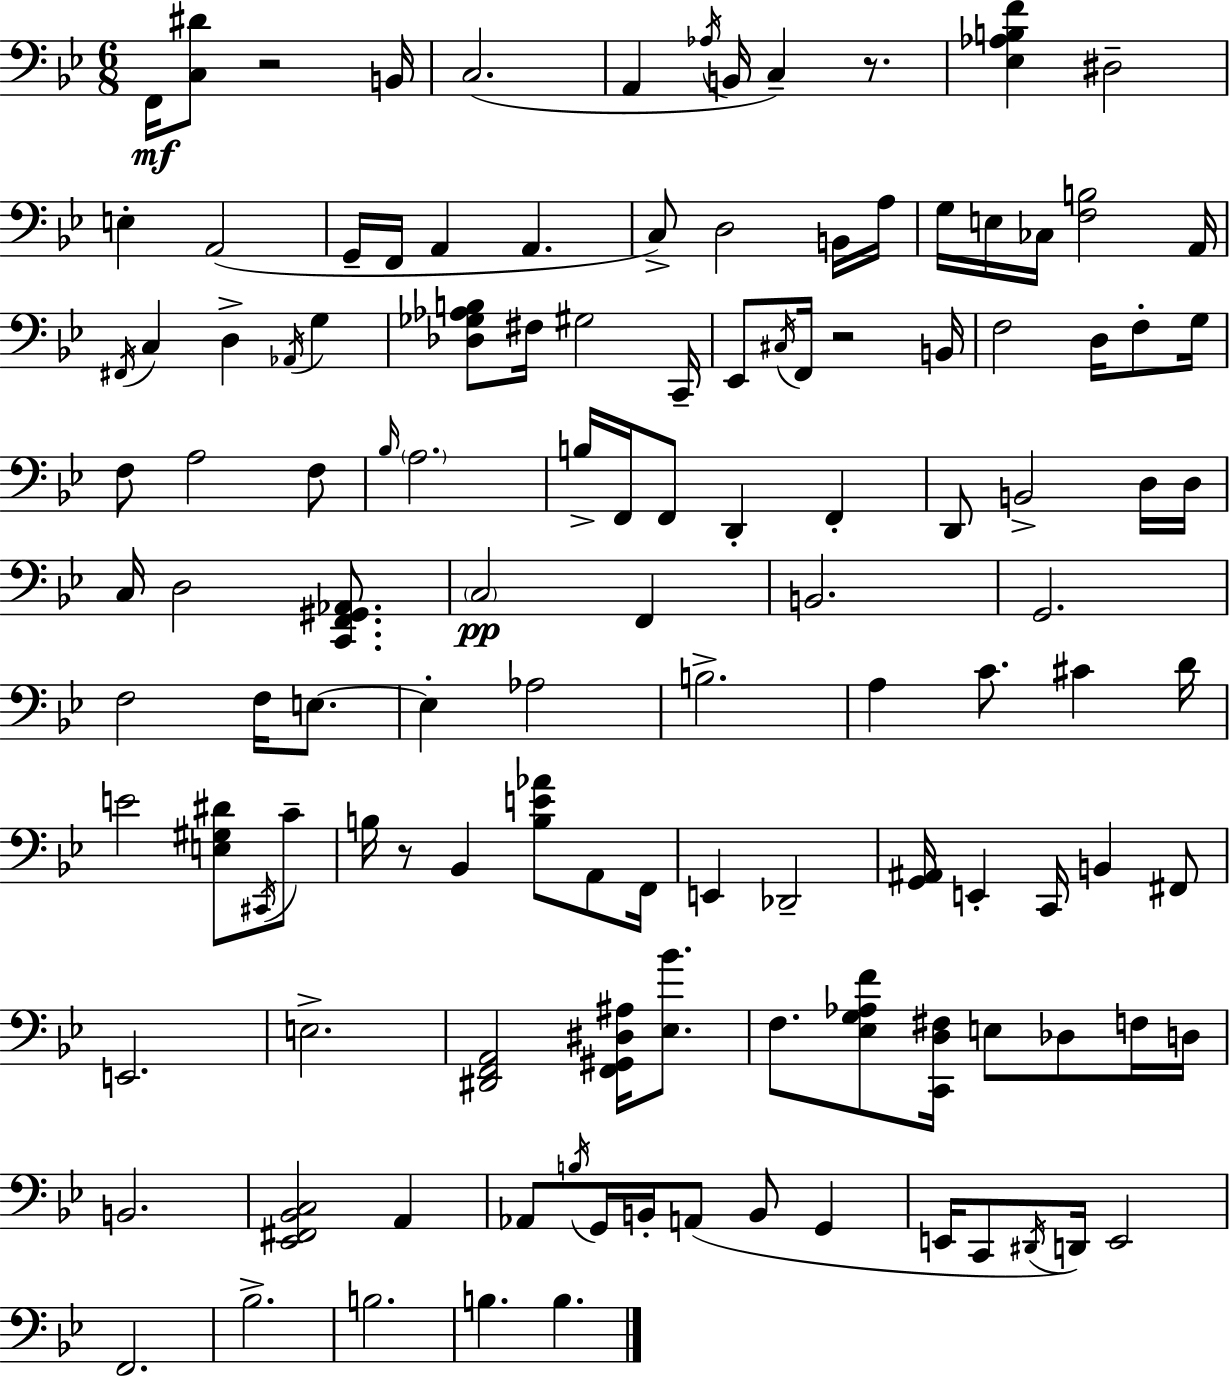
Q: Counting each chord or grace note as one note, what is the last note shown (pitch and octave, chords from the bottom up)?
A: B3